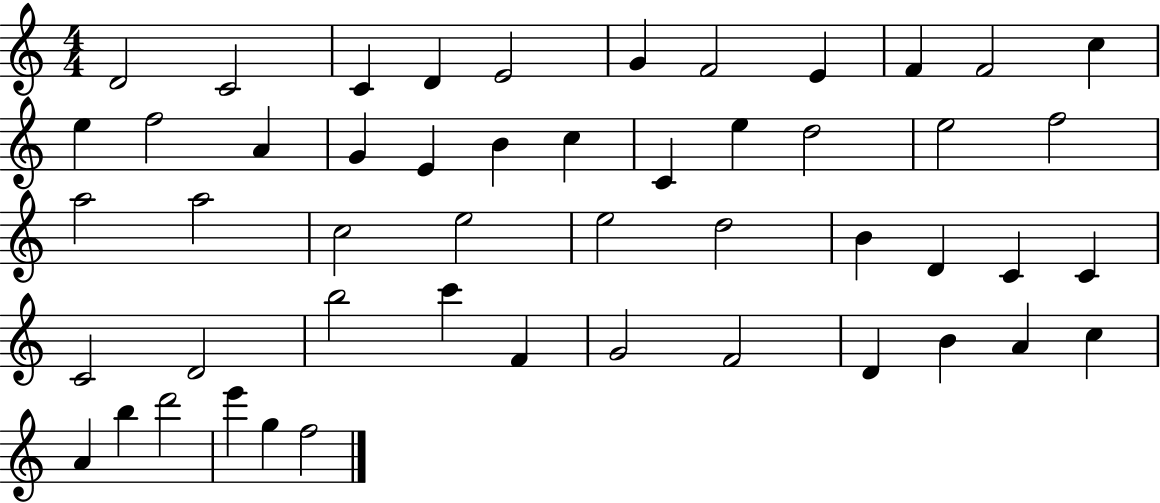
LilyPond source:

{
  \clef treble
  \numericTimeSignature
  \time 4/4
  \key c \major
  d'2 c'2 | c'4 d'4 e'2 | g'4 f'2 e'4 | f'4 f'2 c''4 | \break e''4 f''2 a'4 | g'4 e'4 b'4 c''4 | c'4 e''4 d''2 | e''2 f''2 | \break a''2 a''2 | c''2 e''2 | e''2 d''2 | b'4 d'4 c'4 c'4 | \break c'2 d'2 | b''2 c'''4 f'4 | g'2 f'2 | d'4 b'4 a'4 c''4 | \break a'4 b''4 d'''2 | e'''4 g''4 f''2 | \bar "|."
}